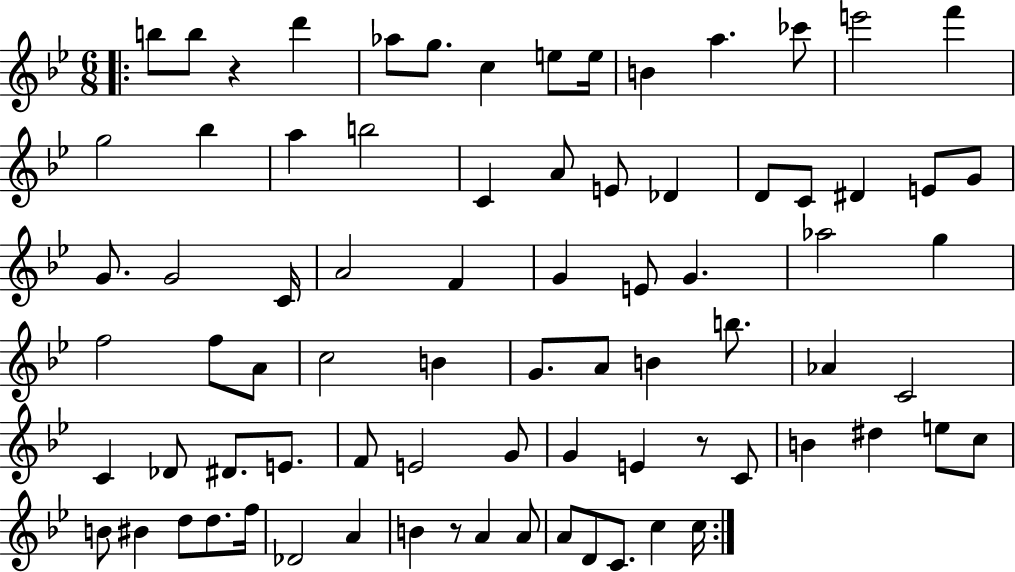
B5/e B5/e R/q D6/q Ab5/e G5/e. C5/q E5/e E5/s B4/q A5/q. Cb6/e E6/h F6/q G5/h Bb5/q A5/q B5/h C4/q A4/e E4/e Db4/q D4/e C4/e D#4/q E4/e G4/e G4/e. G4/h C4/s A4/h F4/q G4/q E4/e G4/q. Ab5/h G5/q F5/h F5/e A4/e C5/h B4/q G4/e. A4/e B4/q B5/e. Ab4/q C4/h C4/q Db4/e D#4/e. E4/e. F4/e E4/h G4/e G4/q E4/q R/e C4/e B4/q D#5/q E5/e C5/e B4/e B#4/q D5/e D5/e. F5/s Db4/h A4/q B4/q R/e A4/q A4/e A4/e D4/e C4/e. C5/q C5/s